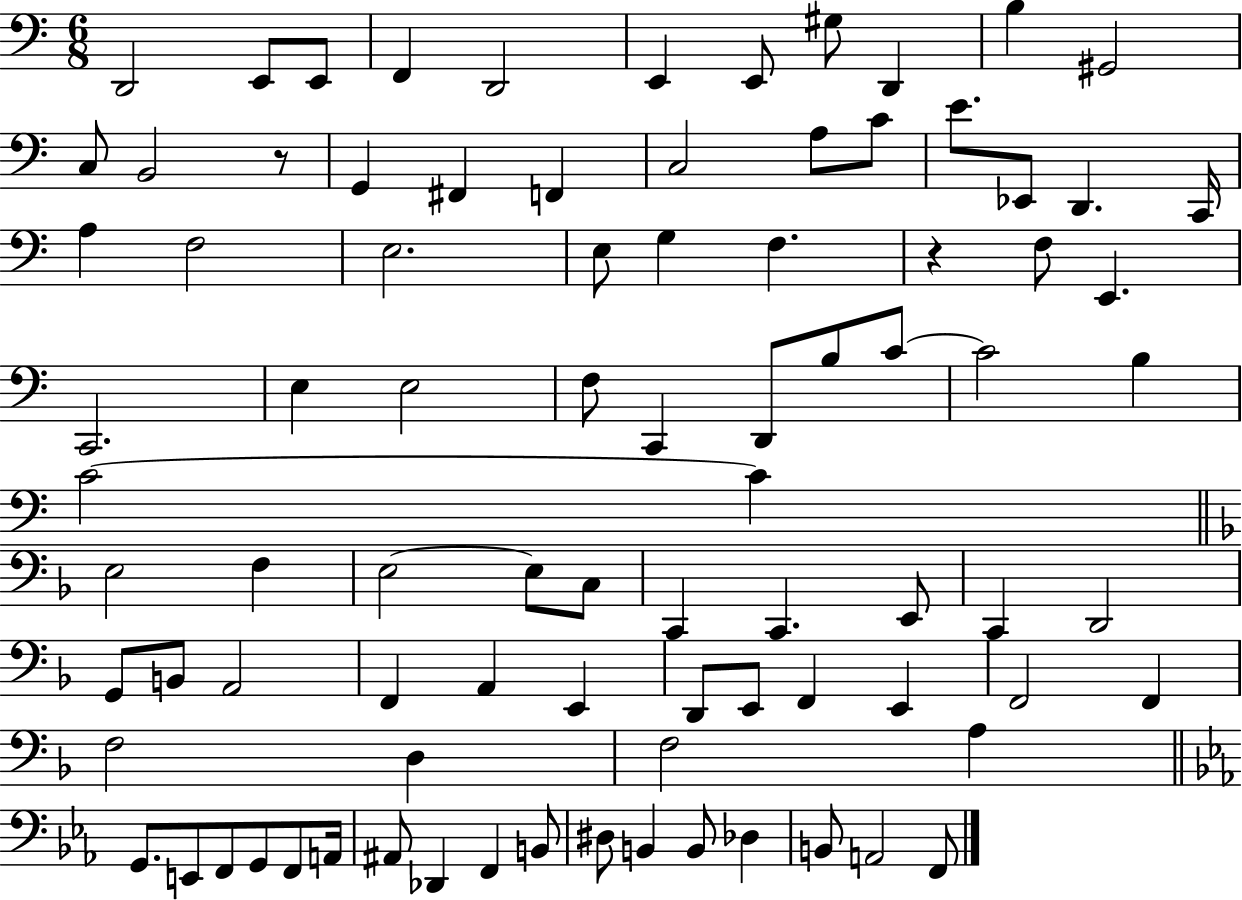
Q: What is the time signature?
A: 6/8